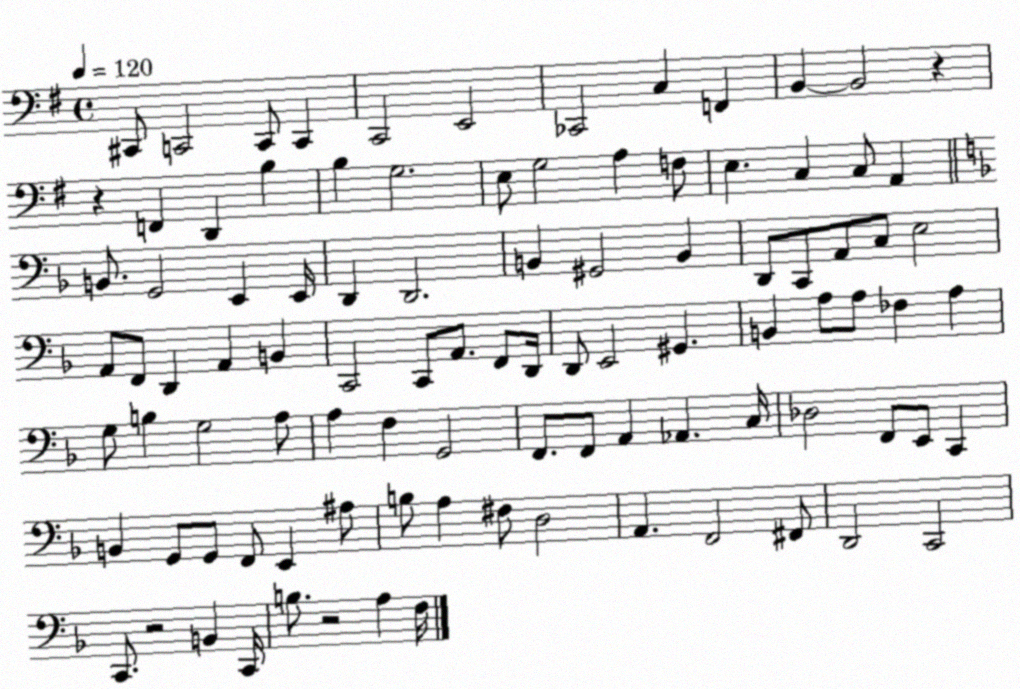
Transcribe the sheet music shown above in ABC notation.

X:1
T:
M:C
L:1/8
Q:1/4=120
K:G clef=bass
^C,, =C,,4 =C,, =C,,2 | C,,4 E,,4 | _C,,4 =C,2 =F,,2 | B,,2- B,,4 z2 |
z2 =F,,2 D,,2 B,2 | B,2 G,6 | E, G,4 A,2 =F, | E,3 C,2 C, A,,2 ||
K:F clef=bass
=B,,3/2 G,,4 E,,2 E,,/2 | D,,2 D,,6 | =B,,2 ^G,,4 =B,,2 | D,, C,, A,, C, E,4 |
A,, F,, D,,2 A,,2 =B,,2 | C,,4 C,, A,,3/2 F,, D,,/2 | D,, E,,4 ^G,,3 | =B,,2 A, A, _F,2 A,2 |
G, =B,2 G,4 A, | A,2 F,2 G,,4 | F,,3/2 F,, A,,2 _A,,3 C,/2 | _D,4 F,, E,, C,,2 |
=B,,2 G,, G,, F,, E,,2 ^A, | =B, A,2 ^F, D,4 | A,,3 F,,4 ^F,, | D,,4 C,,4 |
C,,3/2 z4 =B,,2 C,,/2 | =B,3/2 z4 A,2 F,/2 |]